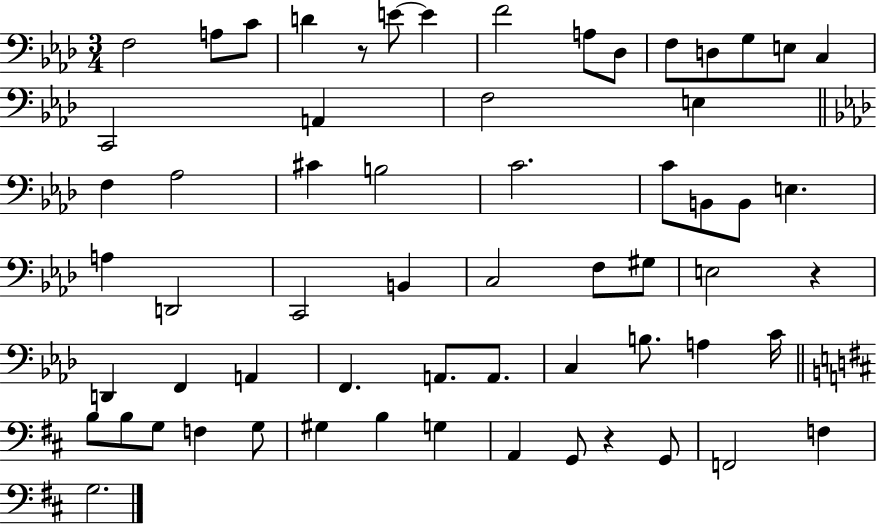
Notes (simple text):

F3/h A3/e C4/e D4/q R/e E4/e E4/q F4/h A3/e Db3/e F3/e D3/e G3/e E3/e C3/q C2/h A2/q F3/h E3/q F3/q Ab3/h C#4/q B3/h C4/h. C4/e B2/e B2/e E3/q. A3/q D2/h C2/h B2/q C3/h F3/e G#3/e E3/h R/q D2/q F2/q A2/q F2/q. A2/e. A2/e. C3/q B3/e. A3/q C4/s B3/e B3/e G3/e F3/q G3/e G#3/q B3/q G3/q A2/q G2/e R/q G2/e F2/h F3/q G3/h.